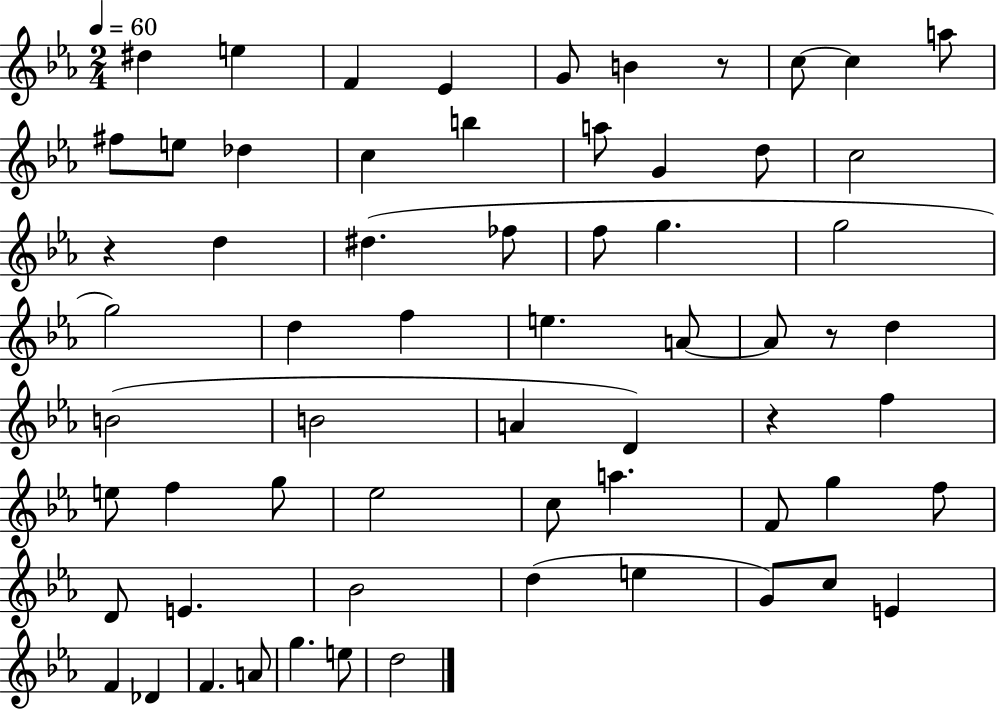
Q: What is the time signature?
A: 2/4